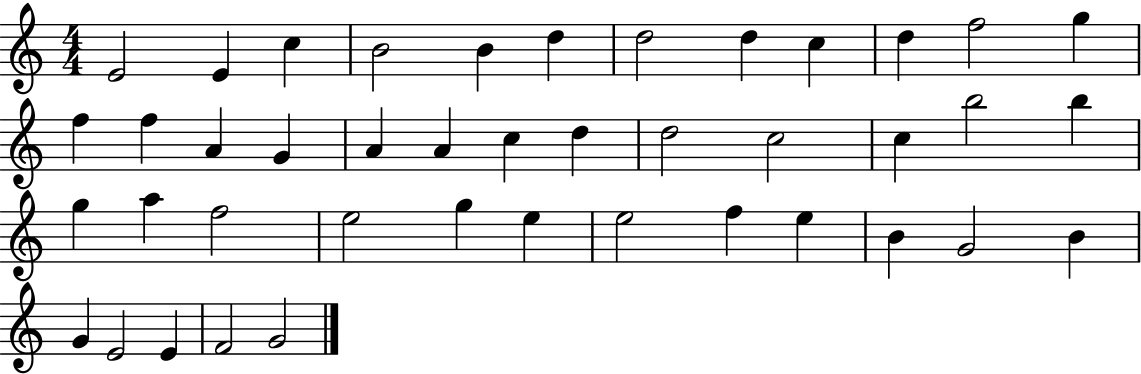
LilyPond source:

{
  \clef treble
  \numericTimeSignature
  \time 4/4
  \key c \major
  e'2 e'4 c''4 | b'2 b'4 d''4 | d''2 d''4 c''4 | d''4 f''2 g''4 | \break f''4 f''4 a'4 g'4 | a'4 a'4 c''4 d''4 | d''2 c''2 | c''4 b''2 b''4 | \break g''4 a''4 f''2 | e''2 g''4 e''4 | e''2 f''4 e''4 | b'4 g'2 b'4 | \break g'4 e'2 e'4 | f'2 g'2 | \bar "|."
}